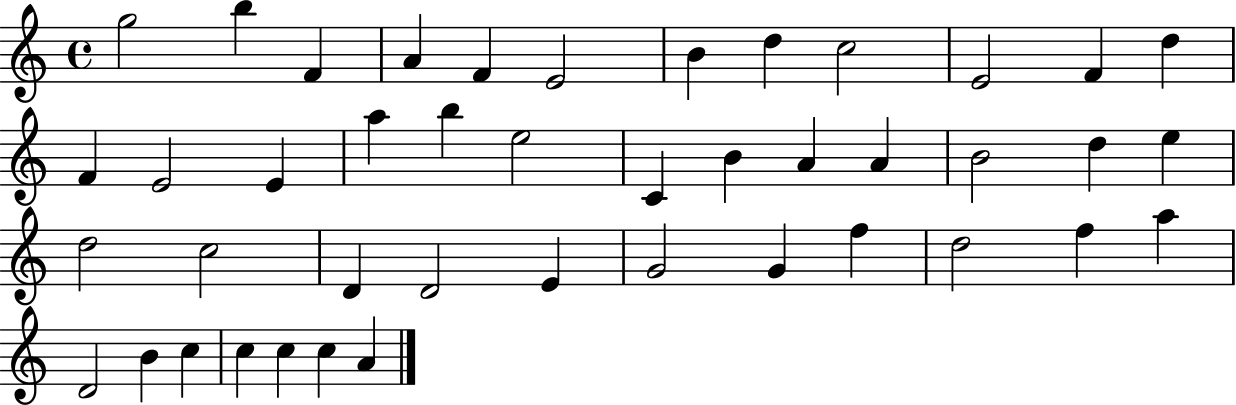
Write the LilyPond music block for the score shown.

{
  \clef treble
  \time 4/4
  \defaultTimeSignature
  \key c \major
  g''2 b''4 f'4 | a'4 f'4 e'2 | b'4 d''4 c''2 | e'2 f'4 d''4 | \break f'4 e'2 e'4 | a''4 b''4 e''2 | c'4 b'4 a'4 a'4 | b'2 d''4 e''4 | \break d''2 c''2 | d'4 d'2 e'4 | g'2 g'4 f''4 | d''2 f''4 a''4 | \break d'2 b'4 c''4 | c''4 c''4 c''4 a'4 | \bar "|."
}